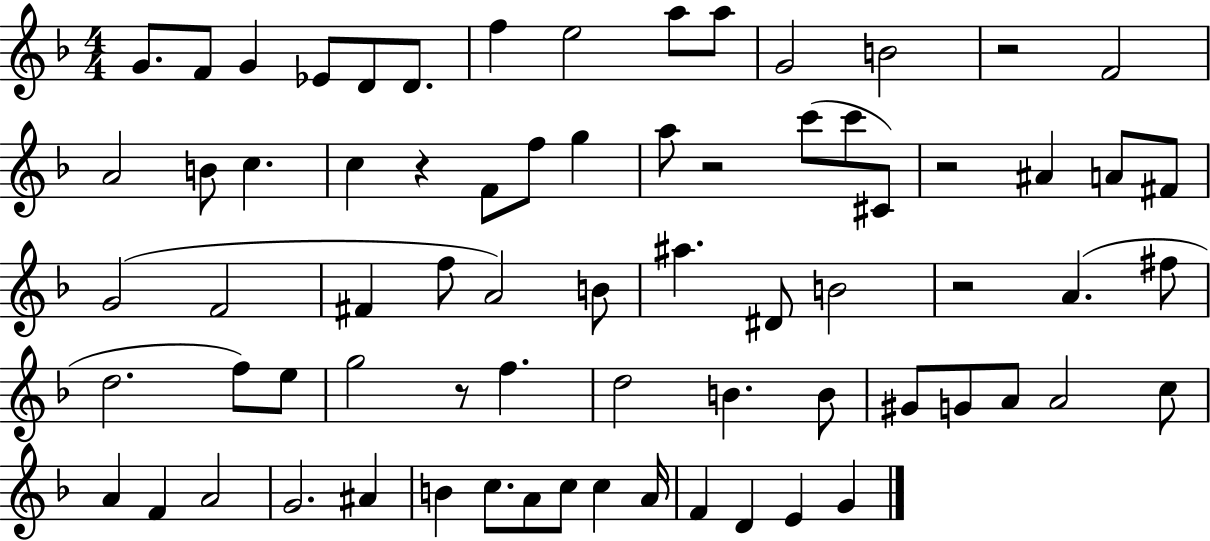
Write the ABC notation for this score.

X:1
T:
M:4/4
L:1/8
K:F
G3/2 F G2 _E D D3/2 | f2 e4 a a | G4 =B4 | z4 F4 |
A4 =B c3 | c2 z2 F f g2 | a z4 (c' c' ^C) | z4 ^A2 =A ^F |
(G4 F4 | ^F2 =f A4) =B | ^a3 ^D =B4 | z4 (A3 ^f |
d6 f) e | g4 z f3 | d4 =B3 =B | ^G =G A A4 c |
A2 F2 A4 | G6 ^A2 | =B2 c3/2 A c c2 A/2 | F2 D2 E2 G2 |]